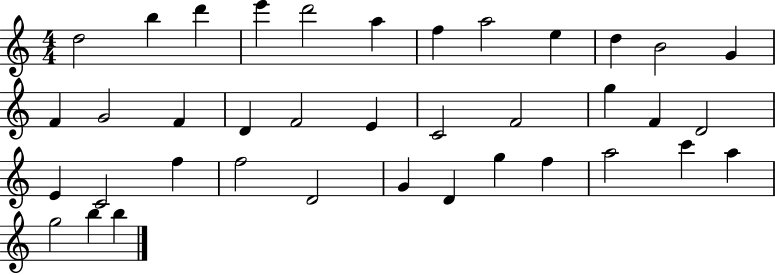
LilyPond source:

{
  \clef treble
  \numericTimeSignature
  \time 4/4
  \key c \major
  d''2 b''4 d'''4 | e'''4 d'''2 a''4 | f''4 a''2 e''4 | d''4 b'2 g'4 | \break f'4 g'2 f'4 | d'4 f'2 e'4 | c'2 f'2 | g''4 f'4 d'2 | \break e'4 c'2 f''4 | f''2 d'2 | g'4 d'4 g''4 f''4 | a''2 c'''4 a''4 | \break g''2 b''4 b''4 | \bar "|."
}